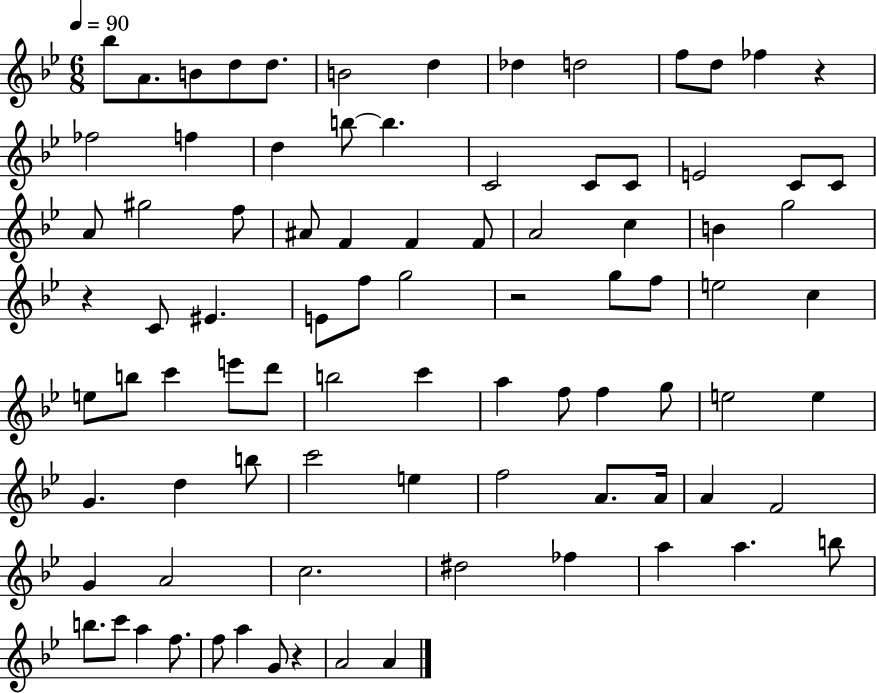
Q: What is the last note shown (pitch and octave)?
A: A4